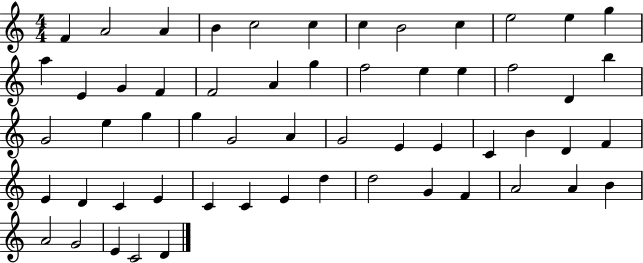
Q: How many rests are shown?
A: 0